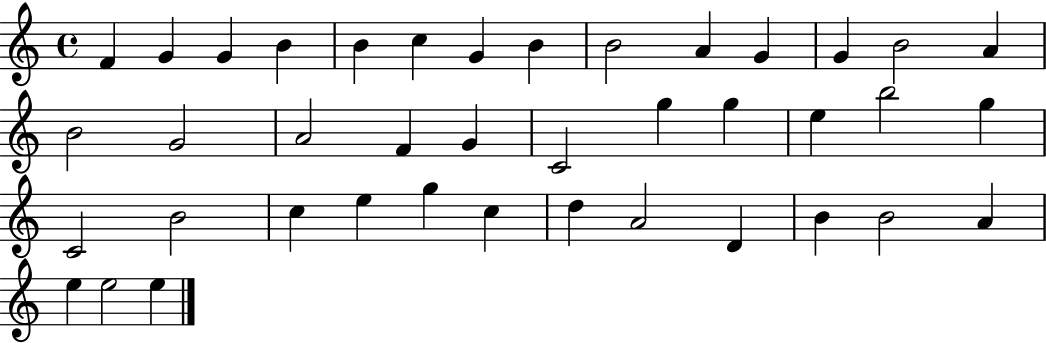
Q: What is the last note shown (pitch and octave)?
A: E5